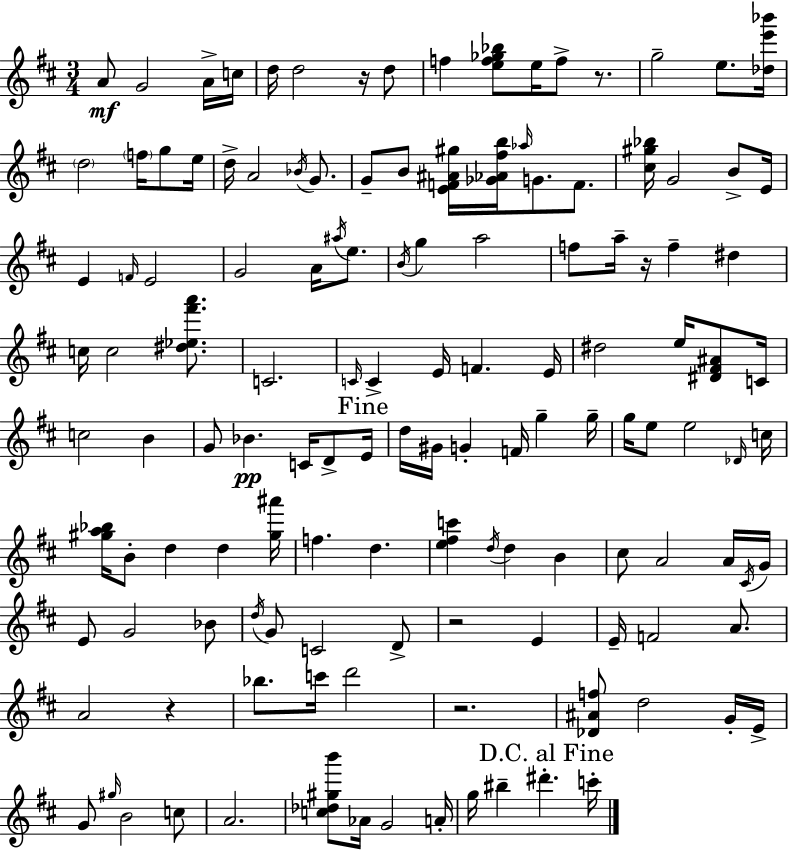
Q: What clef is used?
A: treble